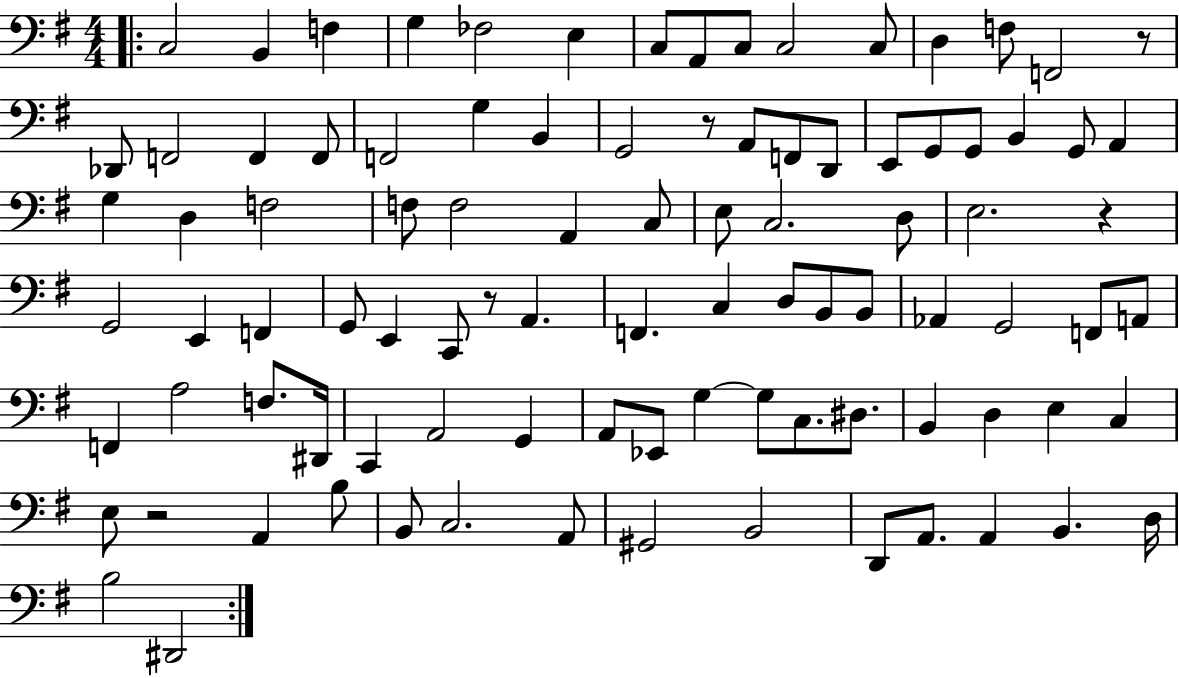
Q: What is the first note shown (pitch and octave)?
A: C3